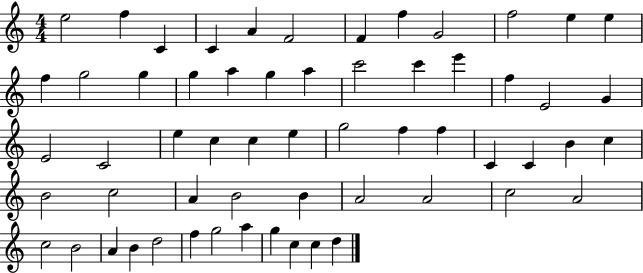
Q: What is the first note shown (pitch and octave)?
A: E5